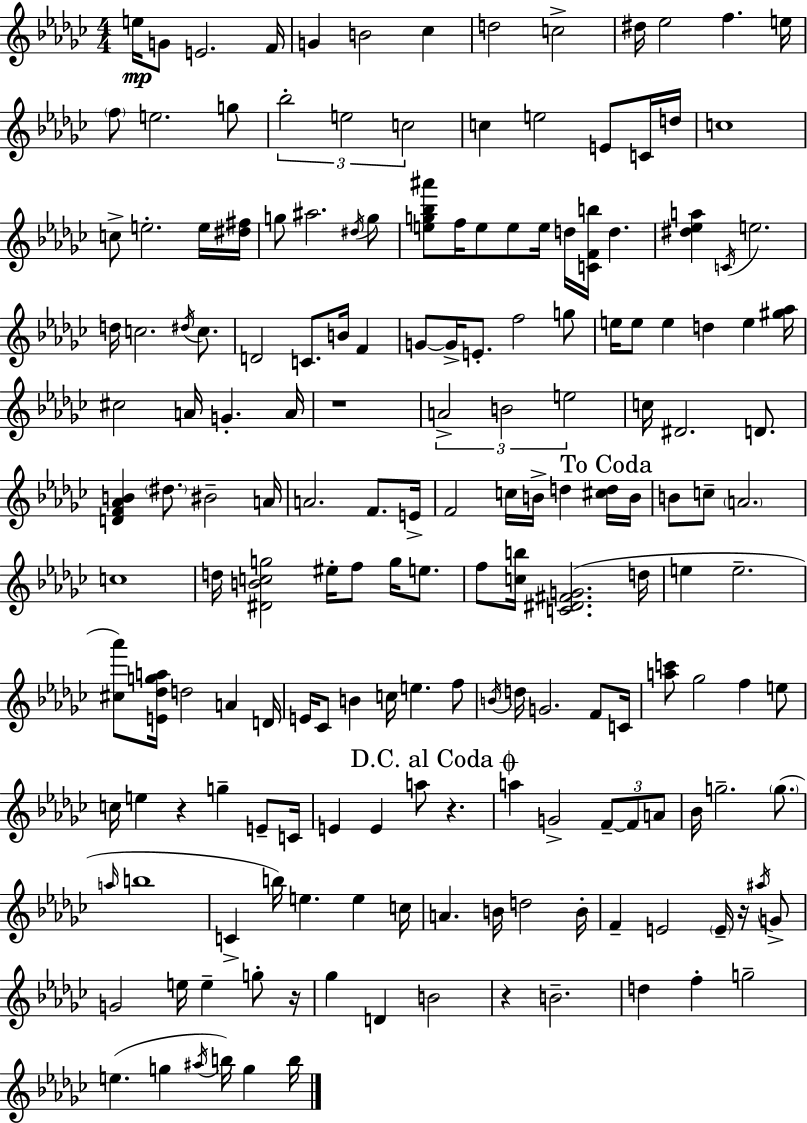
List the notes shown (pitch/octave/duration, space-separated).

E5/s G4/e E4/h. F4/s G4/q B4/h Cb5/q D5/h C5/h D#5/s Eb5/h F5/q. E5/s F5/e E5/h. G5/e 3(Bb5/h E5/h C5/h) C5/q E5/h E4/e C4/s D5/s C5/w C5/e E5/h. E5/s [D#5,F#5]/s G5/e A#5/h. {D#5/s} G5/e [E5,G5,Bb5,A#6]/e F5/s E5/e E5/e E5/s D5/s [C4,F4,B5]/s D5/q. [D#5,Eb5,A5]/q {C4/s} E5/h. D5/s C5/h. {D#5/s} C5/e. D4/h C4/e. B4/s F4/q G4/e G4/s E4/e. F5/h G5/e E5/s E5/e E5/q D5/q E5/q [G#5,Ab5]/s C#5/h A4/s G4/q. A4/s R/w 3(A4/h B4/h E5/h) C5/s D#4/h. D4/e. [D4,F4,Ab4,B4]/q D#5/e. B#4/h A4/s A4/h. F4/e. E4/s F4/h C5/s B4/s D5/q [C#5,D5]/s B4/s B4/e C5/e A4/h. C5/w D5/s [D#4,B4,C5,G5]/h E#5/s F5/e G5/s E5/e. F5/e [C5,B5]/s [C4,D#4,F#4,G4]/h. D5/s E5/q E5/h. [C#5,Ab6]/e [E4,Db5,G5,A5]/s D5/h A4/q D4/s E4/s Cb4/e B4/q C5/s E5/q. F5/e {B4/s} D5/s G4/h. F4/e C4/s [A5,C6]/e Gb5/h F5/q E5/e C5/s E5/q R/q G5/q E4/e C4/s E4/q E4/q A5/e R/q. A5/q G4/h 3(F4/e F4/e A4/e) Bb4/s G5/h. G5/e. {A5/s} B5/w C4/q B5/s E5/q. E5/q C5/s A4/q. B4/s D5/h B4/s F4/q E4/h E4/s R/s {A#5/s} G4/e G4/h E5/s E5/q G5/e R/s Gb5/q D4/q B4/h R/q B4/h. D5/q F5/q G5/h E5/q. G5/q {A#5/s} B5/s G5/q B5/s